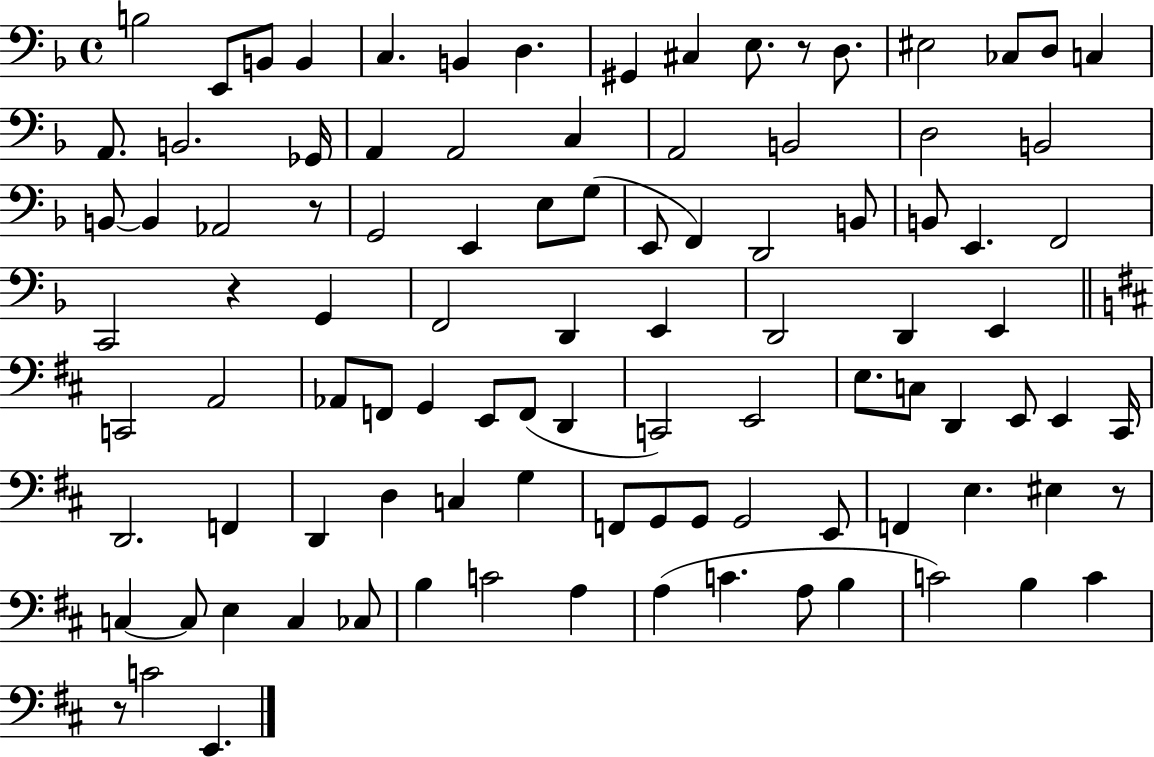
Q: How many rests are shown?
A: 5